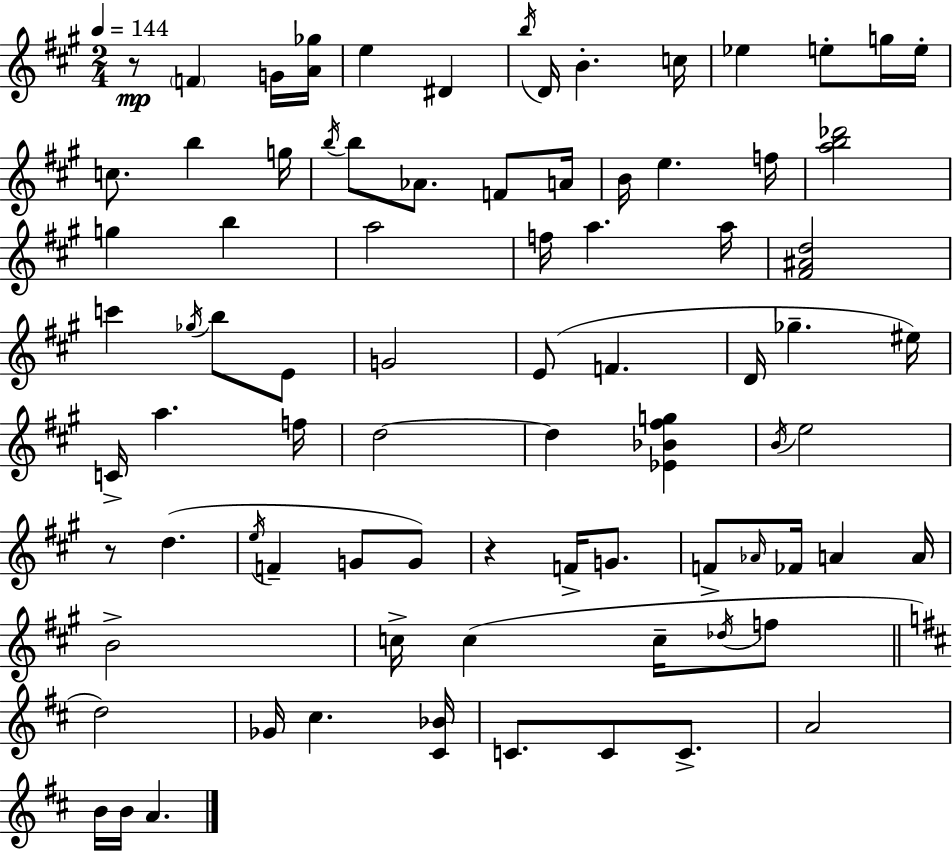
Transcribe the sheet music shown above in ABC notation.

X:1
T:
M:2/4
L:1/8
Q:1/4=144
K:A
!mp!z =F2 =G/2 [A_g]/2 | e2 ^D2 | {/b/2} D/2 .B3 =c/2 | _e2 .=e =g/2 .=e/2 |
=c3/2 b2 =g/2 | {/b/2} b _A3/2 =F =A/2 | B/2 e3 =f/2 | [ab_d']4 |
=g2 b2 | a4 | =f/2 a3 a/2 | [F^Ad]4 |
=c'2 {/_g/2} b E | =G4 | (E =F3 | D/2 !tenuto!_g3 ^e/2) |
!accent!=C/2 a3 =f/2 | d4- | d2 [_E_Bf=g]2 | {/B/2} e4 |
z (d3 | {/e/2} !tenuto!=F2 =G =G) | z2 !accent!=F/2 =G3/2 | !accent!=F {_A/2} _F/2 =A2 =A/2 |
!accent!B4 | !accent!=c/2 (=c2 !tenuto!=c/2 {/_d/2} =f ||
K:D
d4) | _G/2 c3 [C_B]/2 | =C3/2 =C !accent!=C3/2 | A4 |
B/2 B/2 A3 |]